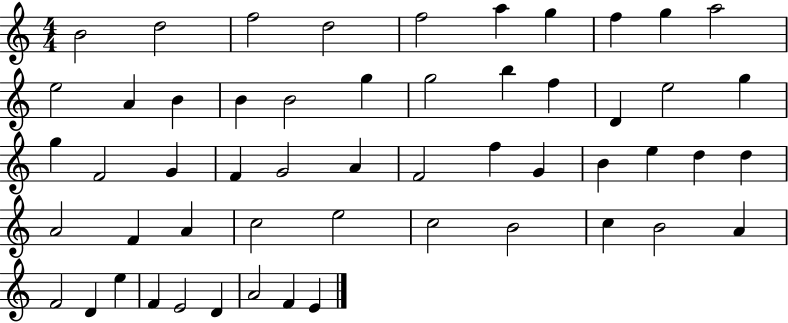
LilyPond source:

{
  \clef treble
  \numericTimeSignature
  \time 4/4
  \key c \major
  b'2 d''2 | f''2 d''2 | f''2 a''4 g''4 | f''4 g''4 a''2 | \break e''2 a'4 b'4 | b'4 b'2 g''4 | g''2 b''4 f''4 | d'4 e''2 g''4 | \break g''4 f'2 g'4 | f'4 g'2 a'4 | f'2 f''4 g'4 | b'4 e''4 d''4 d''4 | \break a'2 f'4 a'4 | c''2 e''2 | c''2 b'2 | c''4 b'2 a'4 | \break f'2 d'4 e''4 | f'4 e'2 d'4 | a'2 f'4 e'4 | \bar "|."
}